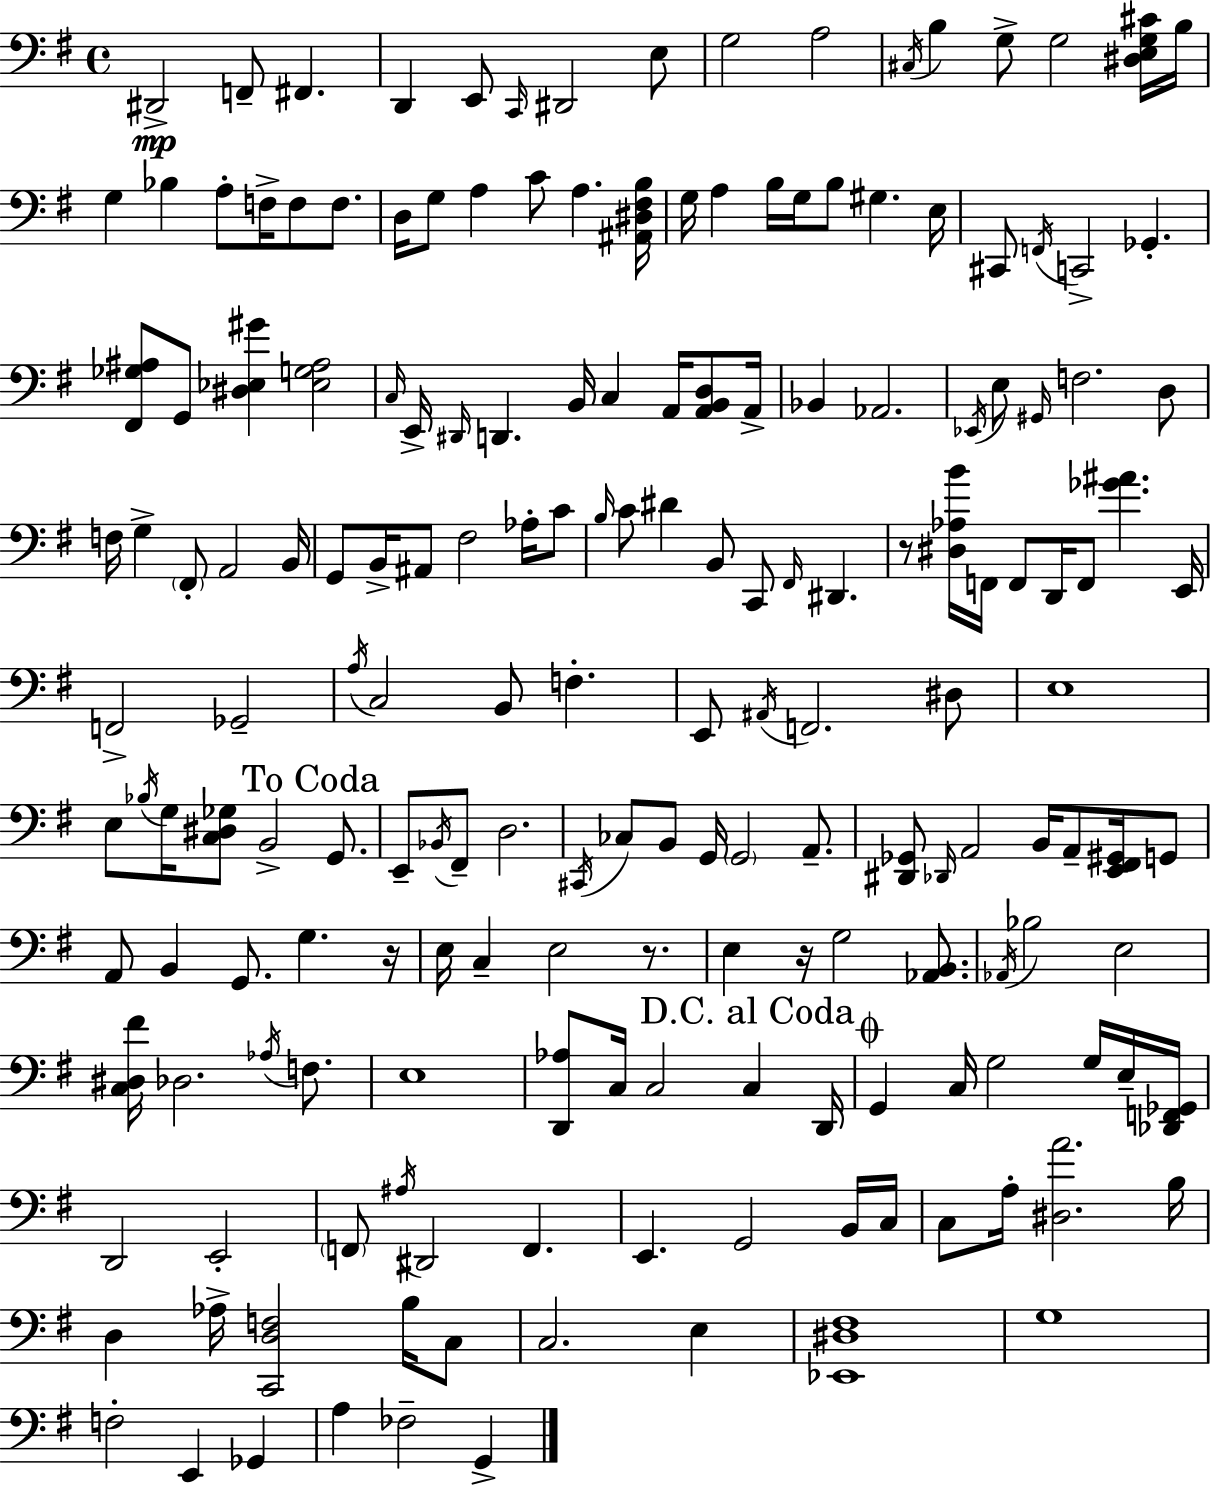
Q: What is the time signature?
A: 4/4